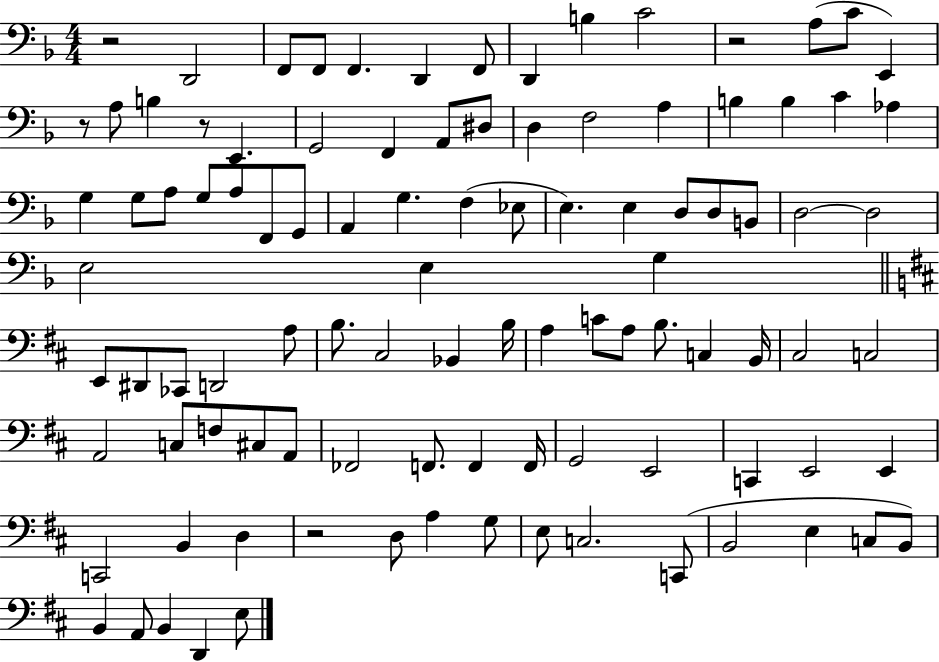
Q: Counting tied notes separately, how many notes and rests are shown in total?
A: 101